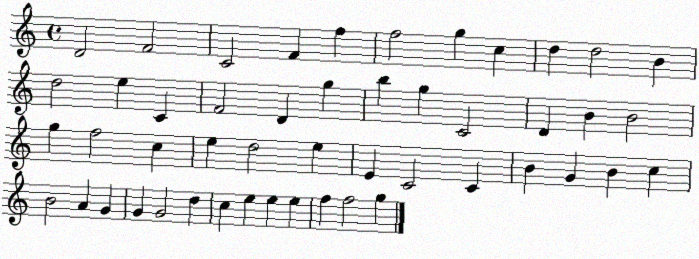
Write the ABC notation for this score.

X:1
T:
M:C
L:1/8
K:C
D4 F4 | C4 F2 f2 | f4 g2 c2 | d2 d4 B2 |
d4 e2 C2 | F4 D2 g2 | b2 g2 C4 | D2 B2 B4 |
g2 f4 c2 | e2 d4 e2 | E2 C4 C2 | B2 G2 B2 c2 |
B4 A2 G2 | G2 G4 d2 | c2 e2 e2 e2 | f2 f4 g2 |]